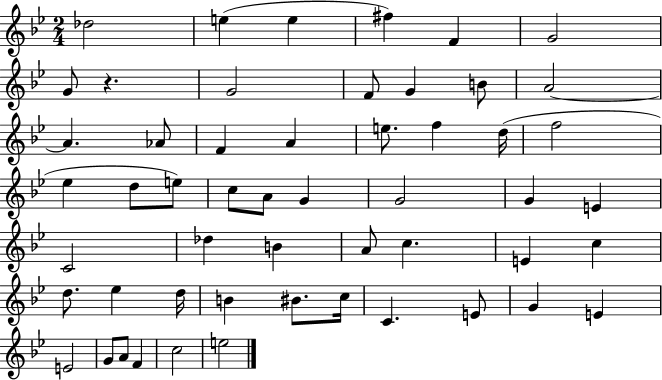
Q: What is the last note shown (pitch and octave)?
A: E5